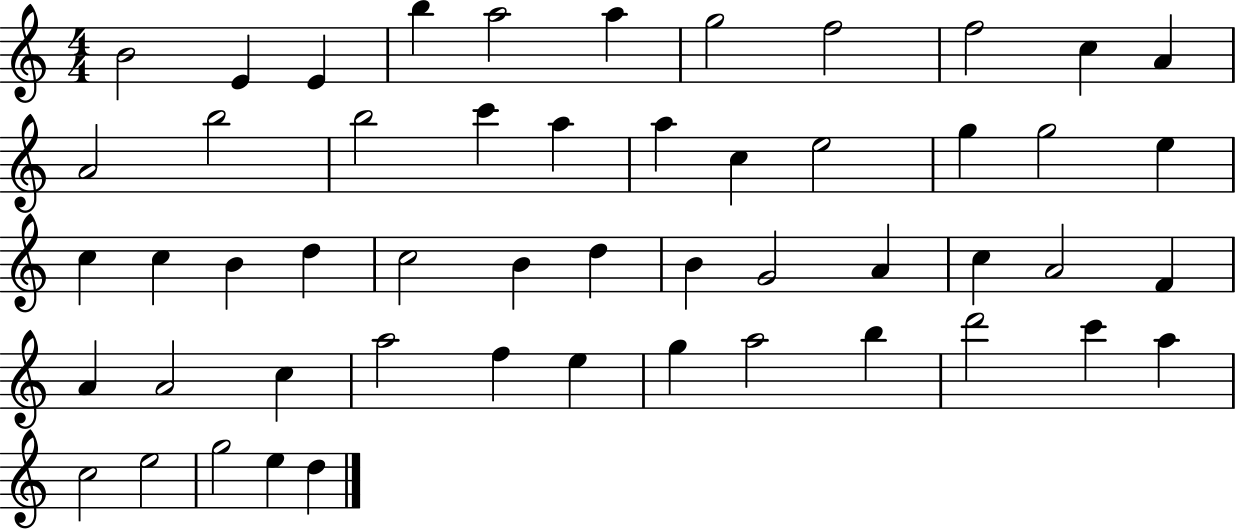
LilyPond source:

{
  \clef treble
  \numericTimeSignature
  \time 4/4
  \key c \major
  b'2 e'4 e'4 | b''4 a''2 a''4 | g''2 f''2 | f''2 c''4 a'4 | \break a'2 b''2 | b''2 c'''4 a''4 | a''4 c''4 e''2 | g''4 g''2 e''4 | \break c''4 c''4 b'4 d''4 | c''2 b'4 d''4 | b'4 g'2 a'4 | c''4 a'2 f'4 | \break a'4 a'2 c''4 | a''2 f''4 e''4 | g''4 a''2 b''4 | d'''2 c'''4 a''4 | \break c''2 e''2 | g''2 e''4 d''4 | \bar "|."
}